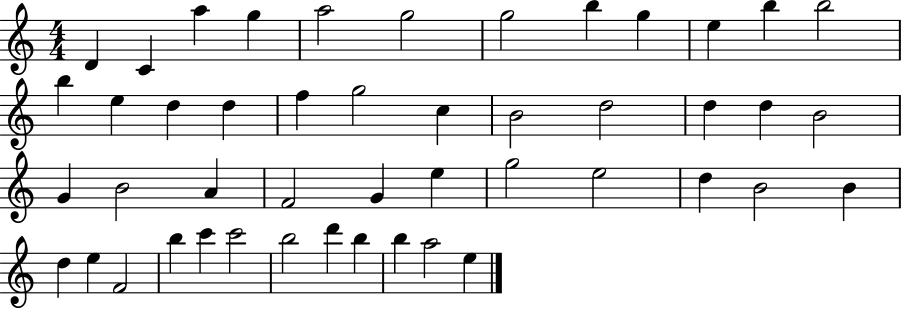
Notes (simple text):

D4/q C4/q A5/q G5/q A5/h G5/h G5/h B5/q G5/q E5/q B5/q B5/h B5/q E5/q D5/q D5/q F5/q G5/h C5/q B4/h D5/h D5/q D5/q B4/h G4/q B4/h A4/q F4/h G4/q E5/q G5/h E5/h D5/q B4/h B4/q D5/q E5/q F4/h B5/q C6/q C6/h B5/h D6/q B5/q B5/q A5/h E5/q